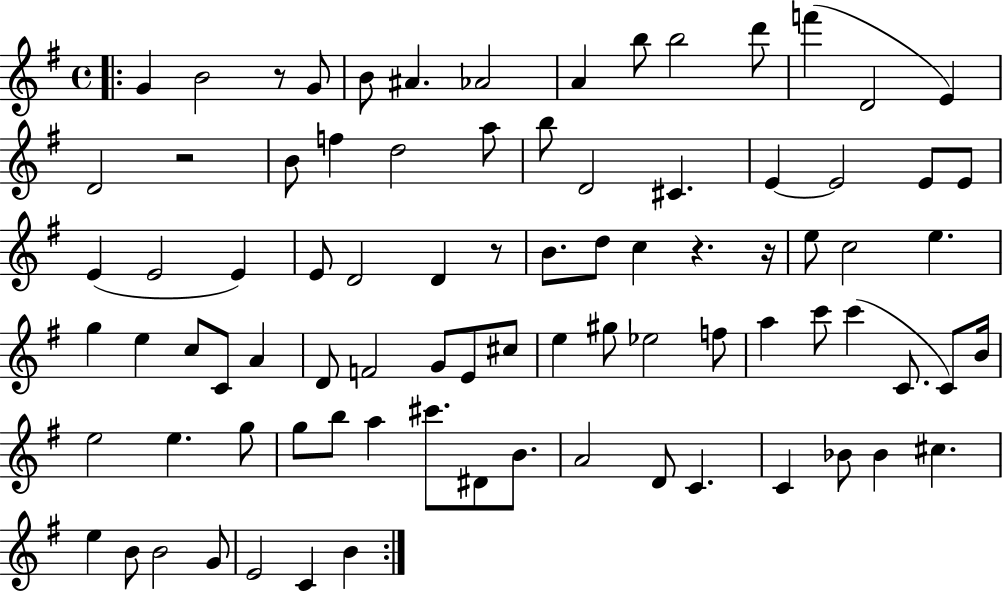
X:1
T:
M:C
L:1/8
K:G
|: G2 B4 z G | B ^A3 _A4 | A2 b b4 d' | (=f'2 D4 E2) |
D4 z4 | B =f2 d4 a | b D4 ^C3 | E2- E4 E E |
(E2 E4 E2) | E D4 D2 z | B3/2 d c2 z3 z/2 | e c4 e3 |
g2 e2 c C A2 | D =F4 G E ^c | e2 ^g _e4 =f | a2 c' (c'2 C3/2 C) B/2 |
e4 e3 g | g b a2 ^c'3/2 ^D B3/2 | A4 D C3 | C2 _B _B2 ^c3 |
e2 B B4 G | E4 C2 B2 :|